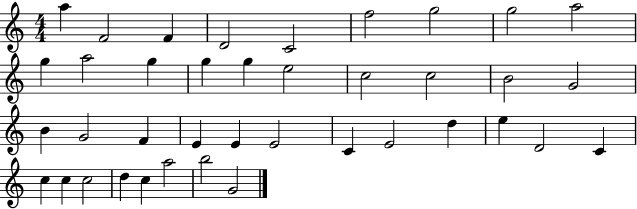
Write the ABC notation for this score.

X:1
T:
M:4/4
L:1/8
K:C
a2 F4 F2 | D4 C4 | f4 g4 | g4 a4 |
g2 a4 g2 | g2 g2 e4 | c4 c4 | B4 G4 |
B2 G4 F2 | E2 E2 E4 | C2 E4 d2 | e2 D4 C2 |
c2 c2 c4 | d2 c2 a4 | b4 G4 |]